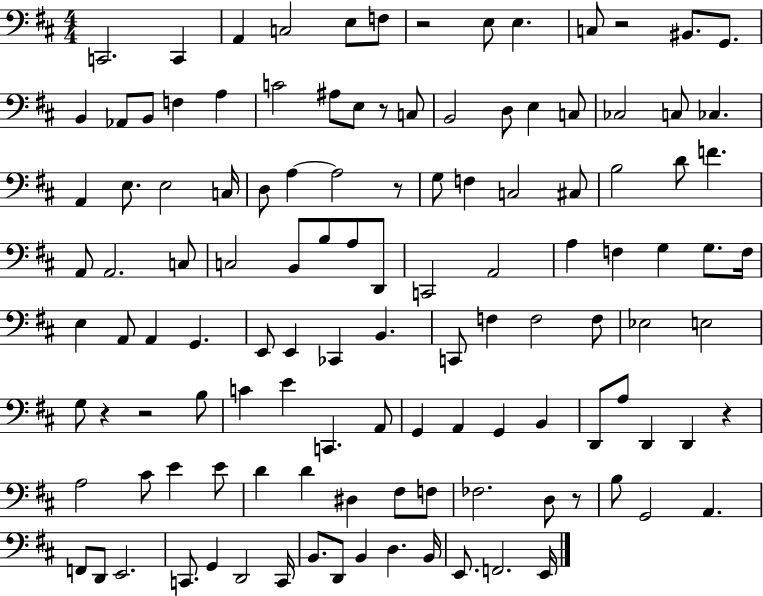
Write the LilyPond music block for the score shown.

{
  \clef bass
  \numericTimeSignature
  \time 4/4
  \key d \major
  c,2. c,4 | a,4 c2 e8 f8 | r2 e8 e4. | c8 r2 bis,8. g,8. | \break b,4 aes,8 b,8 f4 a4 | c'2 ais8 e8 r8 c8 | b,2 d8 e4 c8 | ces2 c8 ces4. | \break a,4 e8. e2 c16 | d8 a4~ a2 r8 | g8 f4 c2 cis8 | b2 d'8 f'4. | \break a,8 a,2. c8 | c2 b,8 b8 a8 d,8 | c,2 a,2 | a4 f4 g4 g8. f16 | \break e4 a,8 a,4 g,4. | e,8 e,4 ces,4 b,4. | c,8 f4 f2 f8 | ees2 e2 | \break g8 r4 r2 b8 | c'4 e'4 c,4. a,8 | g,4 a,4 g,4 b,4 | d,8 a8 d,4 d,4 r4 | \break a2 cis'8 e'4 e'8 | d'4 d'4 dis4 fis8 f8 | fes2. d8 r8 | b8 g,2 a,4. | \break f,8 d,8 e,2. | c,8. g,4 d,2 c,16 | b,8. d,8 b,4 d4. b,16 | e,8. f,2. e,16 | \break \bar "|."
}